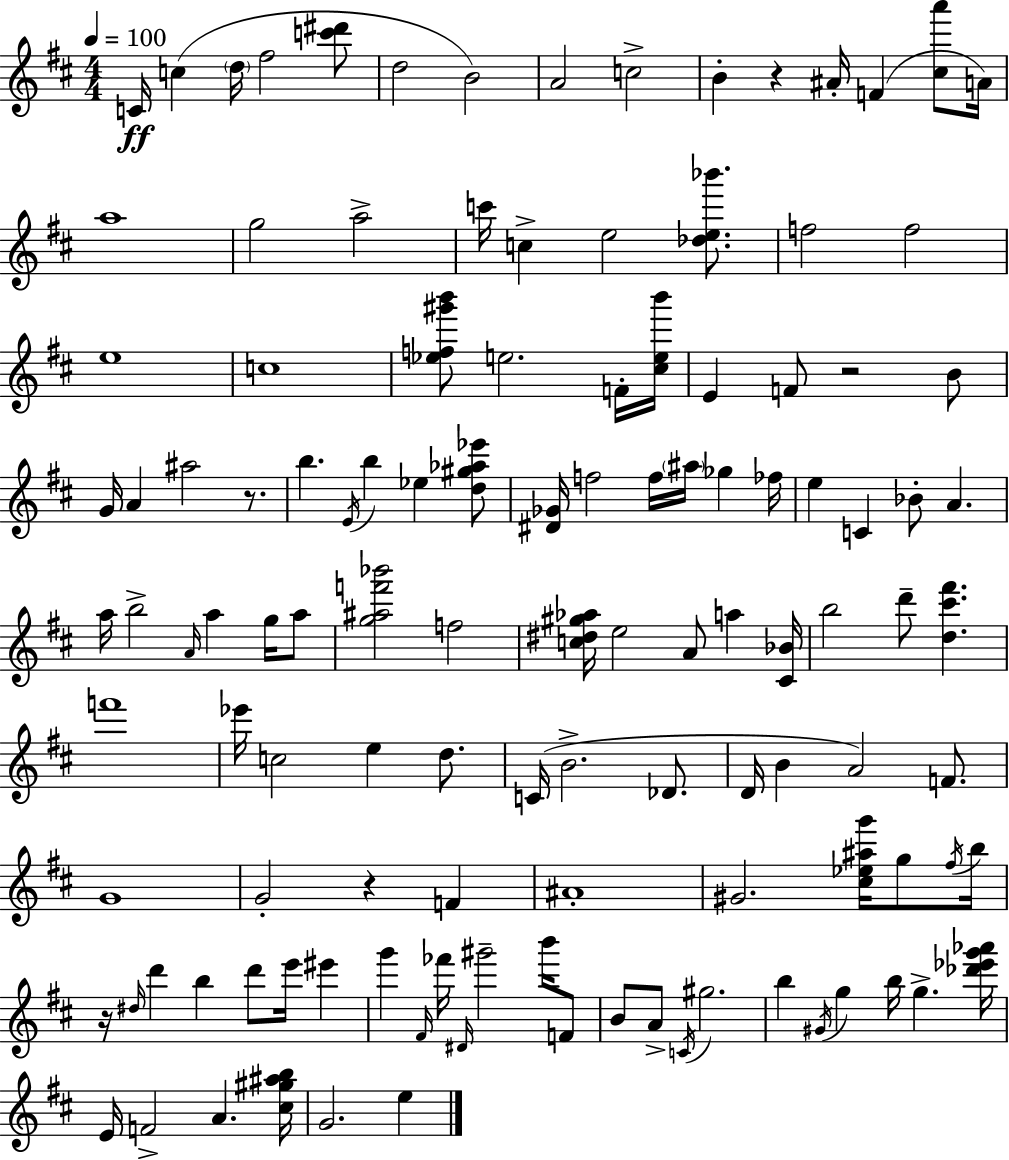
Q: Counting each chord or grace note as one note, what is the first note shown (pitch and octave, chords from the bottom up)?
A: C4